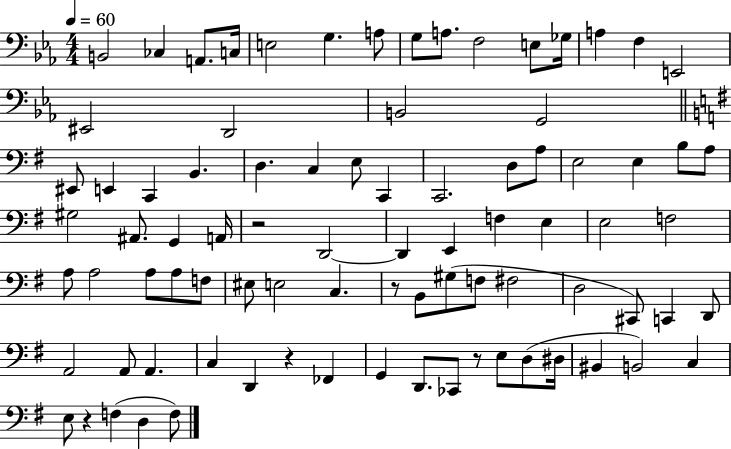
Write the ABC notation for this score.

X:1
T:
M:4/4
L:1/8
Q:1/4=60
K:Eb clef=bass
=B,,4 _C,2 =A,,3/2 =C,/2 | =E,4 G,3 =A, | G, =A,3/2 F,4 =E, _G,/2 | =A,2 F,2 =E,,4 |
^E,,4 D,,4 | =B,,4 G,,4 ||
K:G clef=bass
^E,, =E,,2 C,,2 B,,3 | D,3 C,2 E, C,,2 | C,,6 D, A, | E,4 E,2 B, A, |
^G,4 ^A,,3/2 =G,,2 =A,,/2 | z4 D,,4- | D,,2 E,,2 =F,2 E,2 | E,4 =F,4 |
A, A,4 A, A, =F, | ^E, =E,4 C,3 | z B,, (^G, =F, ^F,4 | D,4 ^C,,) =C,,2 D,, |
A,,4 A,, A,,3 | C,2 D,,2 z2 _F,,2 | G,,2 D,,3/2 _C,, z E, (D, ^D,/2 | ^B,,2 =B,,4) C,2 |
E, z2 (=F,2 D,2 =F,) |]